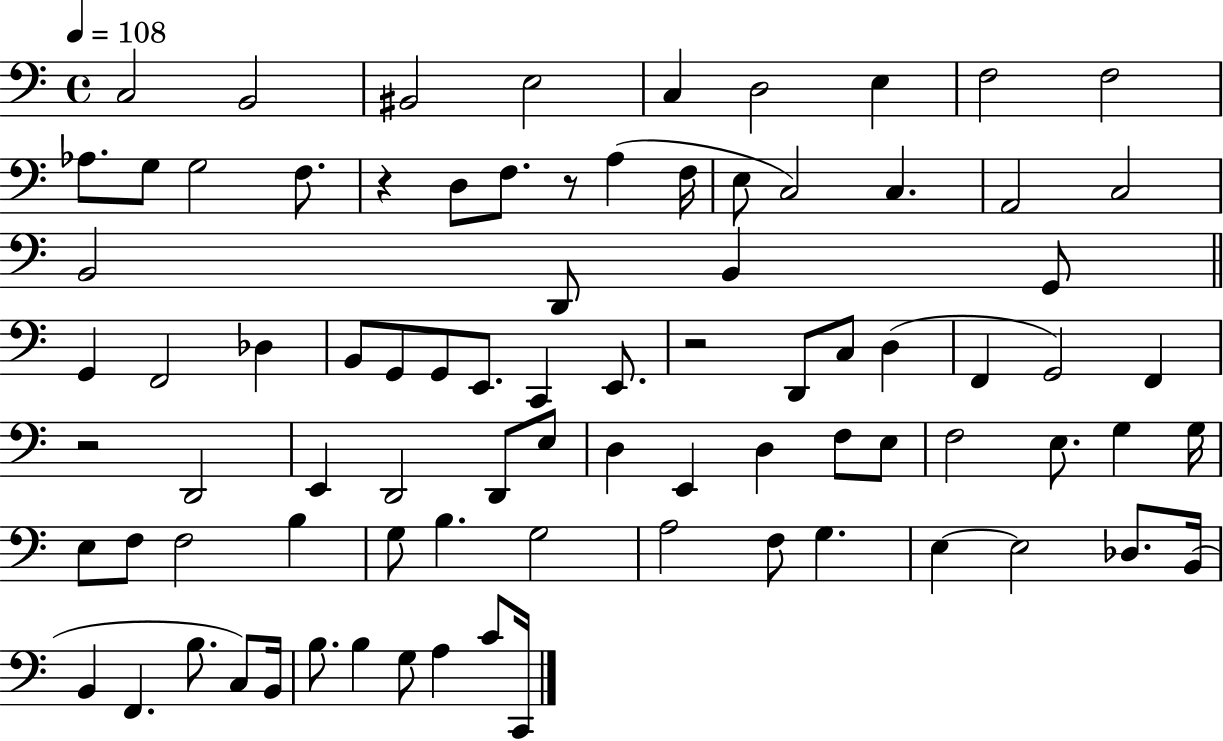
C3/h B2/h B#2/h E3/h C3/q D3/h E3/q F3/h F3/h Ab3/e. G3/e G3/h F3/e. R/q D3/e F3/e. R/e A3/q F3/s E3/e C3/h C3/q. A2/h C3/h B2/h D2/e B2/q G2/e G2/q F2/h Db3/q B2/e G2/e G2/e E2/e. C2/q E2/e. R/h D2/e C3/e D3/q F2/q G2/h F2/q R/h D2/h E2/q D2/h D2/e E3/e D3/q E2/q D3/q F3/e E3/e F3/h E3/e. G3/q G3/s E3/e F3/e F3/h B3/q G3/e B3/q. G3/h A3/h F3/e G3/q. E3/q E3/h Db3/e. B2/s B2/q F2/q. B3/e. C3/e B2/s B3/e. B3/q G3/e A3/q C4/e C2/s